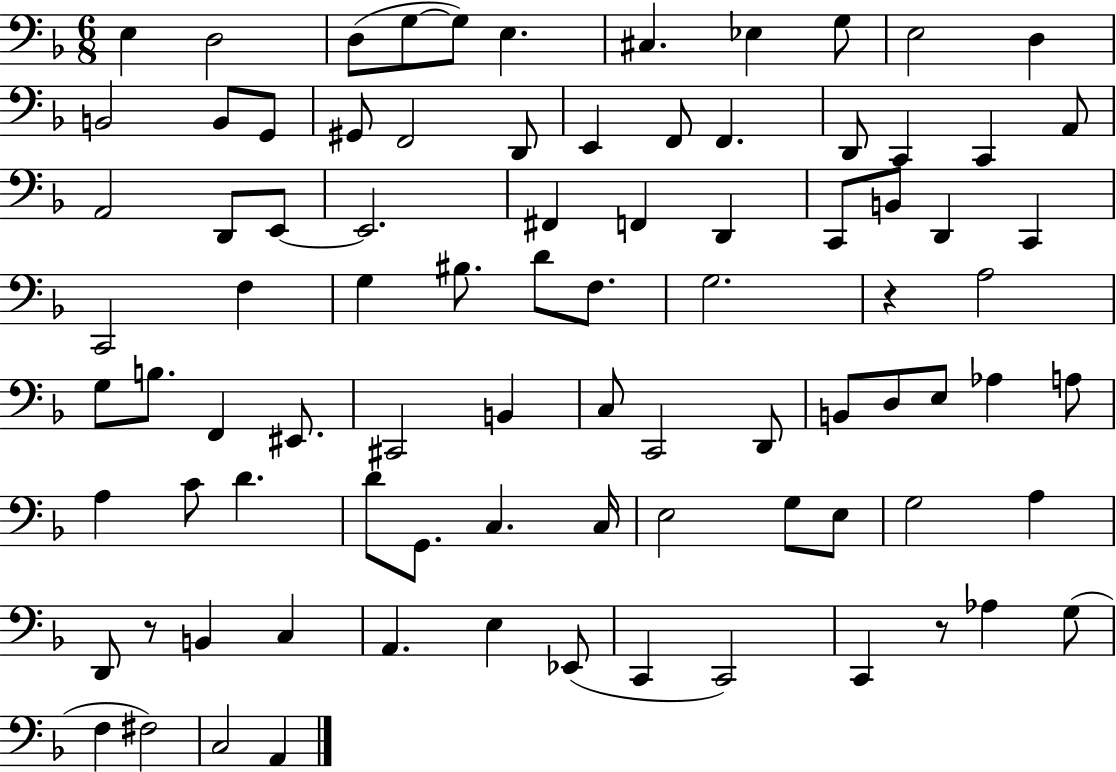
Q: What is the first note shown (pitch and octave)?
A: E3